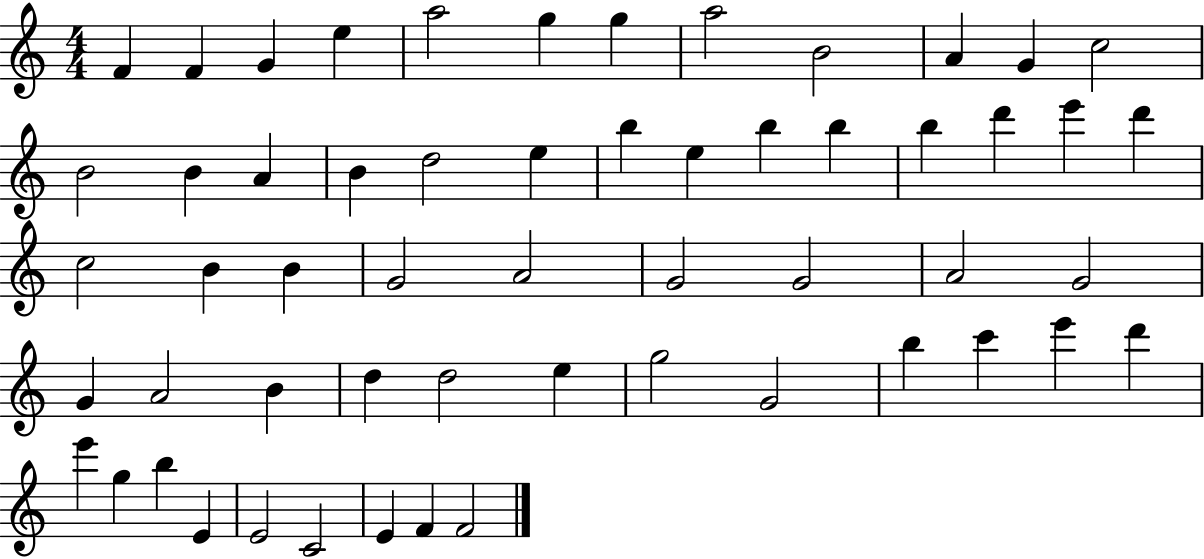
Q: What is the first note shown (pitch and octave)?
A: F4